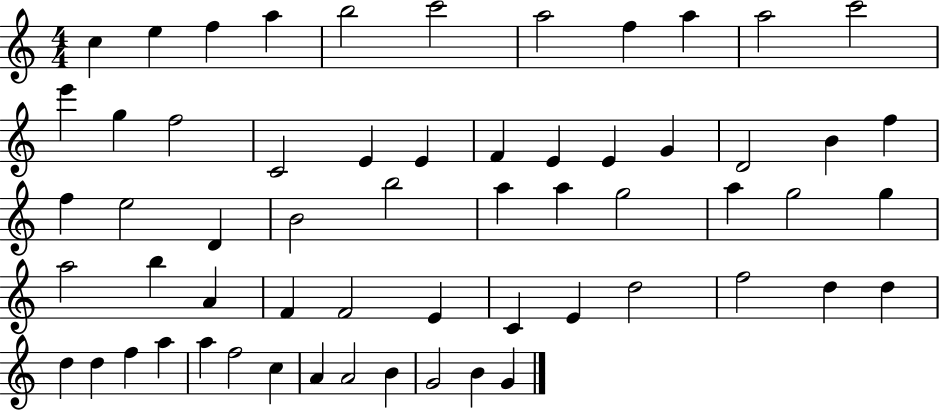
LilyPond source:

{
  \clef treble
  \numericTimeSignature
  \time 4/4
  \key c \major
  c''4 e''4 f''4 a''4 | b''2 c'''2 | a''2 f''4 a''4 | a''2 c'''2 | \break e'''4 g''4 f''2 | c'2 e'4 e'4 | f'4 e'4 e'4 g'4 | d'2 b'4 f''4 | \break f''4 e''2 d'4 | b'2 b''2 | a''4 a''4 g''2 | a''4 g''2 g''4 | \break a''2 b''4 a'4 | f'4 f'2 e'4 | c'4 e'4 d''2 | f''2 d''4 d''4 | \break d''4 d''4 f''4 a''4 | a''4 f''2 c''4 | a'4 a'2 b'4 | g'2 b'4 g'4 | \break \bar "|."
}